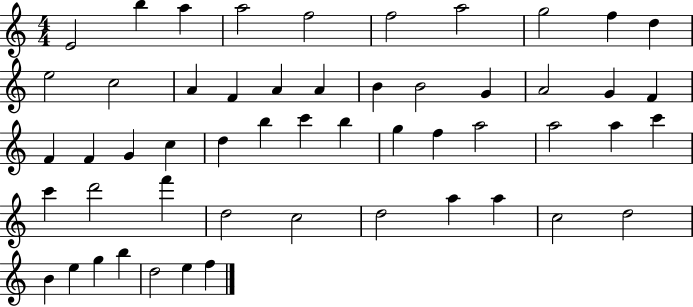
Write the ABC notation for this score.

X:1
T:
M:4/4
L:1/8
K:C
E4 b2 a2 | a4 f4 | f4 a4 | g4 f2 d2 |
e4 c4 | A2 F2 A2 A2 | B2 B4 G2 | A4 G2 F2 |
F2 F2 G2 c2 | d2 b2 c'2 b2 | g2 f2 a4 | a4 a2 c'2 |
c'2 d'4 f'2 | d4 c4 | d4 a2 a2 | c4 d4 |
B2 e2 g2 b2 | d4 e2 f2 |]